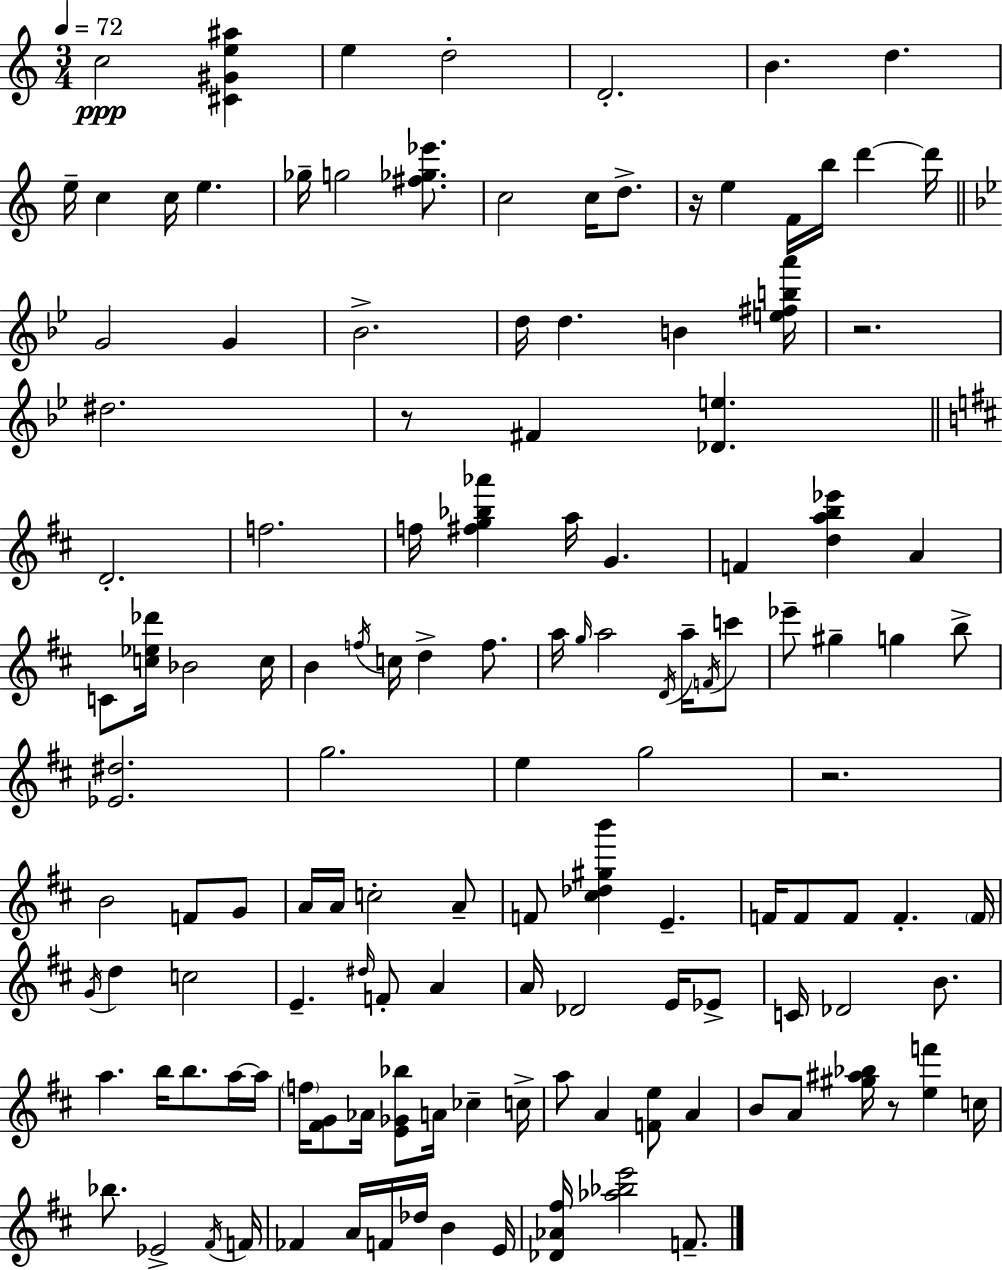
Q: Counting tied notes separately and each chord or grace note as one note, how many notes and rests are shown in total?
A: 133